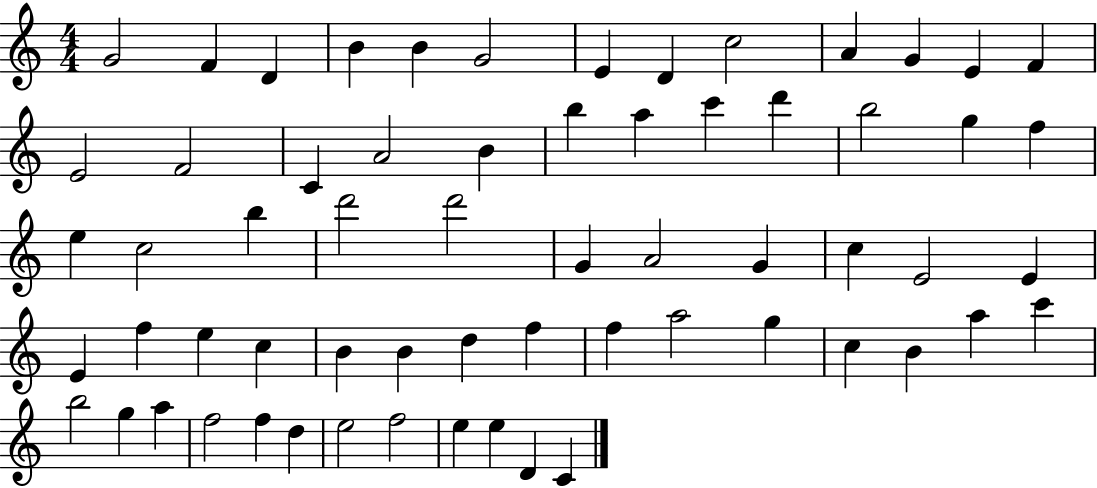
G4/h F4/q D4/q B4/q B4/q G4/h E4/q D4/q C5/h A4/q G4/q E4/q F4/q E4/h F4/h C4/q A4/h B4/q B5/q A5/q C6/q D6/q B5/h G5/q F5/q E5/q C5/h B5/q D6/h D6/h G4/q A4/h G4/q C5/q E4/h E4/q E4/q F5/q E5/q C5/q B4/q B4/q D5/q F5/q F5/q A5/h G5/q C5/q B4/q A5/q C6/q B5/h G5/q A5/q F5/h F5/q D5/q E5/h F5/h E5/q E5/q D4/q C4/q